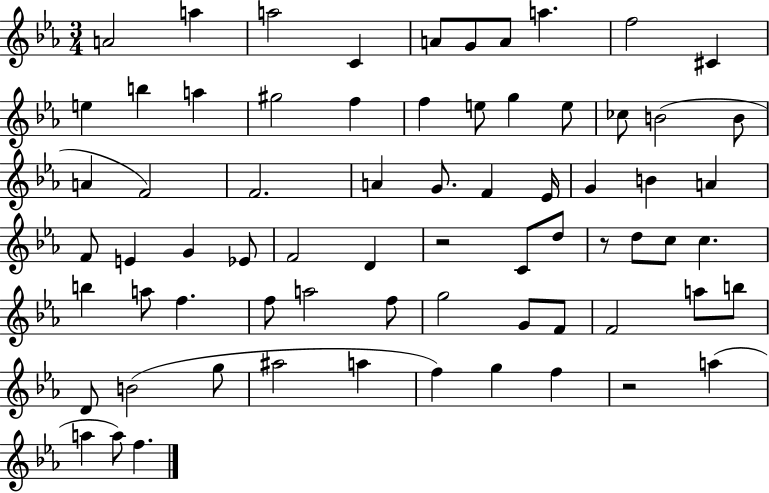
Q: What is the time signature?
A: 3/4